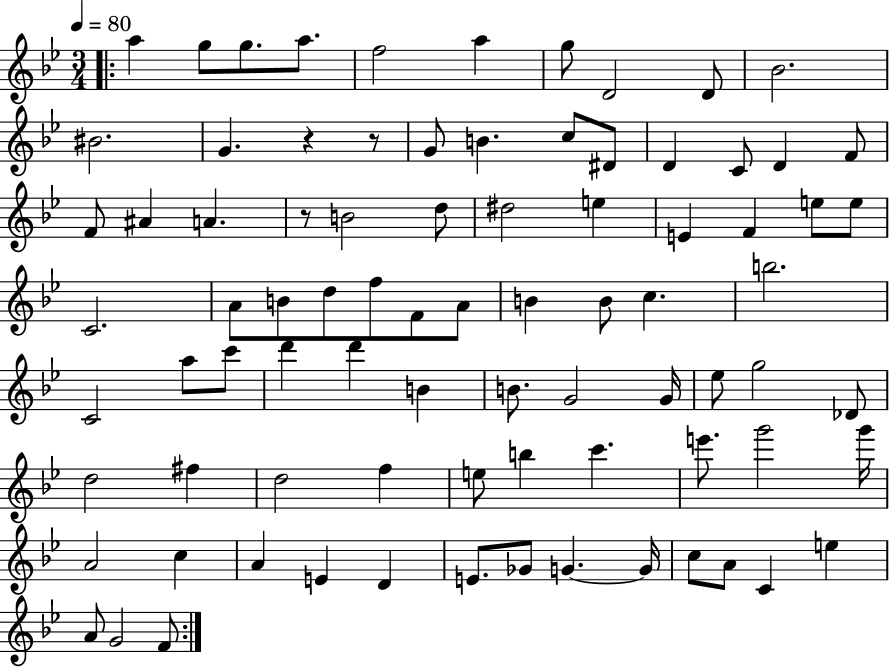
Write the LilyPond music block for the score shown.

{
  \clef treble
  \numericTimeSignature
  \time 3/4
  \key bes \major
  \tempo 4 = 80
  \repeat volta 2 { \bar ".|:" a''4 g''8 g''8. a''8. | f''2 a''4 | g''8 d'2 d'8 | bes'2. | \break bis'2. | g'4. r4 r8 | g'8 b'4. c''8 dis'8 | d'4 c'8 d'4 f'8 | \break f'8 ais'4 a'4. | r8 b'2 d''8 | dis''2 e''4 | e'4 f'4 e''8 e''8 | \break c'2. | a'8 b'8 d''8 f''8 f'8 a'8 | b'4 b'8 c''4. | b''2. | \break c'2 a''8 c'''8 | d'''4 d'''4 b'4 | b'8. g'2 g'16 | ees''8 g''2 des'8 | \break d''2 fis''4 | d''2 f''4 | e''8 b''4 c'''4. | e'''8. g'''2 g'''16 | \break a'2 c''4 | a'4 e'4 d'4 | e'8. ges'8 g'4.~ g'16 | c''8 a'8 c'4 e''4 | \break a'8 g'2 f'8 | }
}